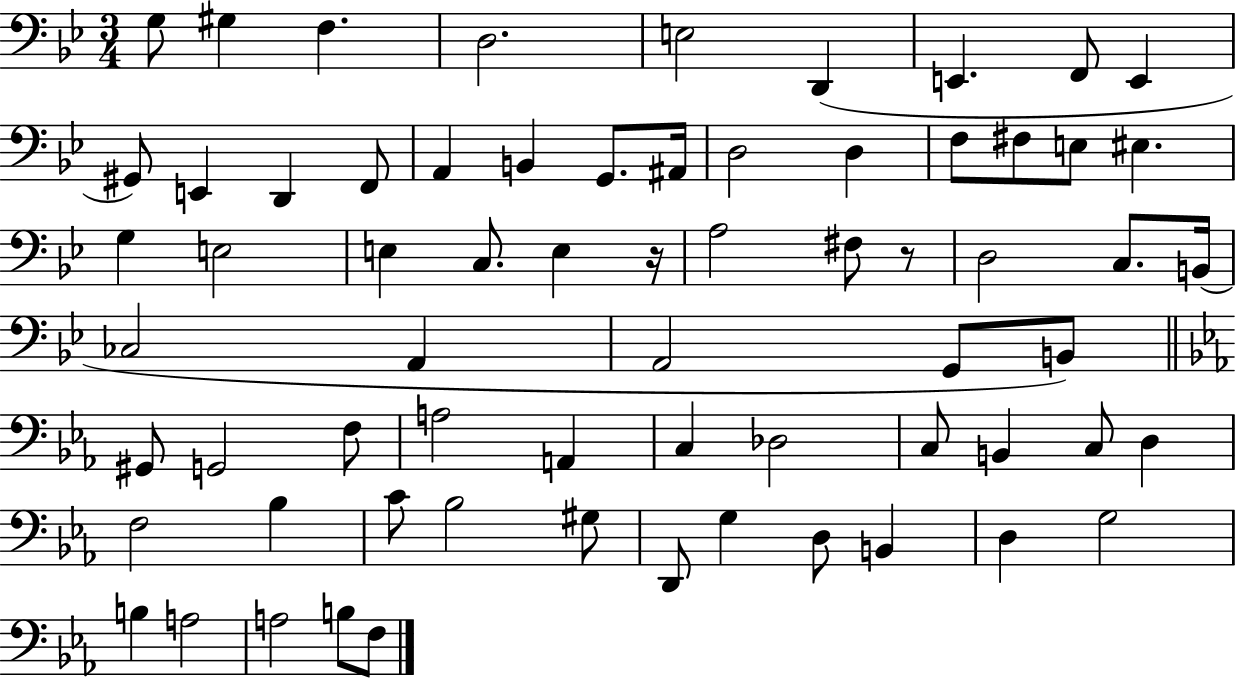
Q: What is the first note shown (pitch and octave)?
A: G3